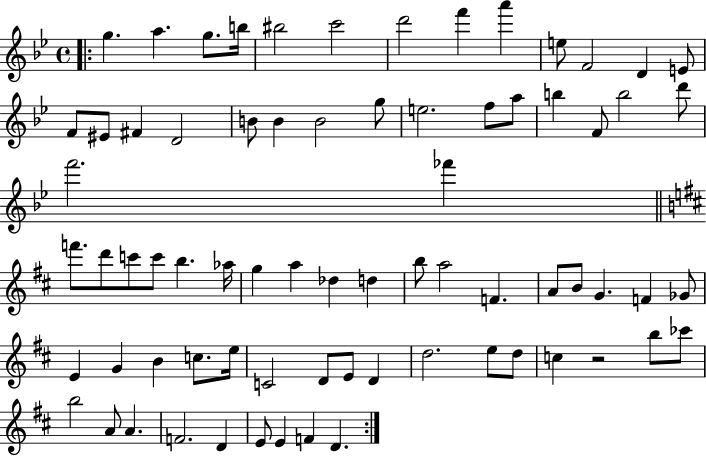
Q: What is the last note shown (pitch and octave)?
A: D4